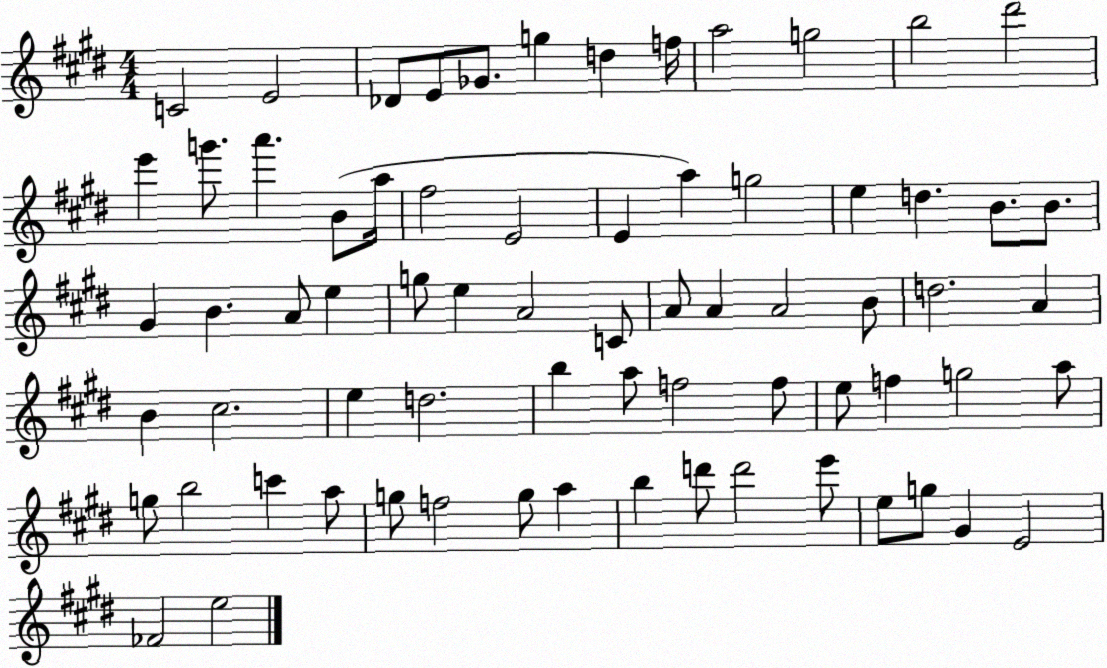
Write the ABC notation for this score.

X:1
T:
M:4/4
L:1/8
K:E
=C4 E4 | _D E _G3/2 =g2 =d2 =f/2 | a4 =g4 | b4 d'4 |
e'2 =g'3/2 a'3 (B a/2 | f4 E4 | E2 a2) =g4 | e2 =d3 B3/2 B3/2 |
G2 B3 A e2 | =g e2 A4 =C | A A2 A4 B | =d6 A2 |
B2 c6 | e2 =d6 | b2 a =f4 =f | e =f2 =g4 a |
=g b4 =c'2 a | =g =f4 =g a2 | b2 =d' =d'4 e' | e =g ^G2 E4 |
_F4 e4 |]